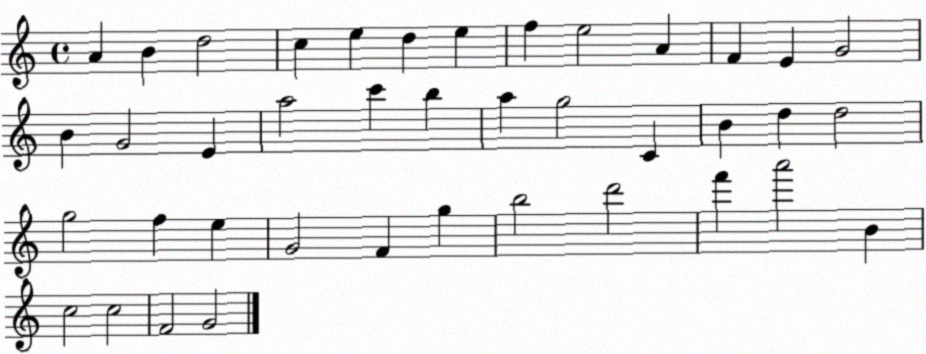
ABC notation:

X:1
T:
M:C
L:1/8
K:C
A2 B2 d4 | c2 e2 d2 e2 | f2 e4 A2 | F2 E2 G4 |
B2 G4 E2 | a4 c'2 b2 | a2 g4 C2 | B2 d2 d4 |
g4 f2 e2 | G4 F2 g2 | b4 d'4 | f'2 a'4 B2 |
c4 c4 | F4 G4 |]